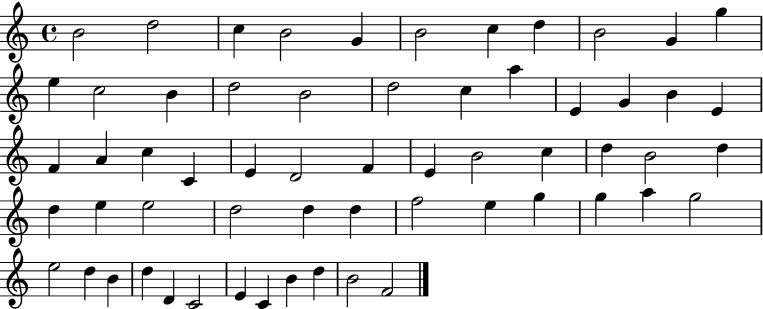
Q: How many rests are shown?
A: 0